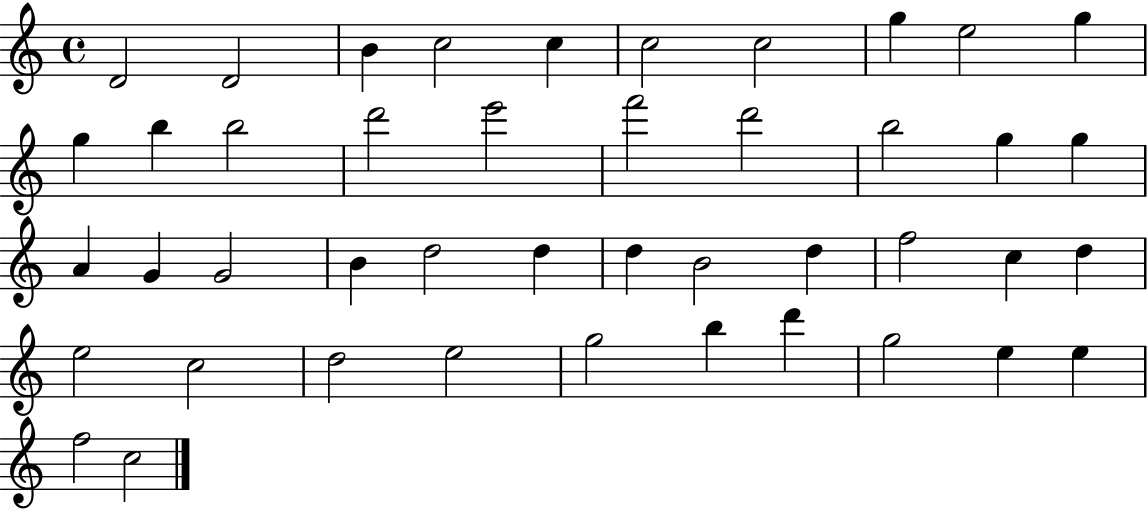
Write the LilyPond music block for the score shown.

{
  \clef treble
  \time 4/4
  \defaultTimeSignature
  \key c \major
  d'2 d'2 | b'4 c''2 c''4 | c''2 c''2 | g''4 e''2 g''4 | \break g''4 b''4 b''2 | d'''2 e'''2 | f'''2 d'''2 | b''2 g''4 g''4 | \break a'4 g'4 g'2 | b'4 d''2 d''4 | d''4 b'2 d''4 | f''2 c''4 d''4 | \break e''2 c''2 | d''2 e''2 | g''2 b''4 d'''4 | g''2 e''4 e''4 | \break f''2 c''2 | \bar "|."
}